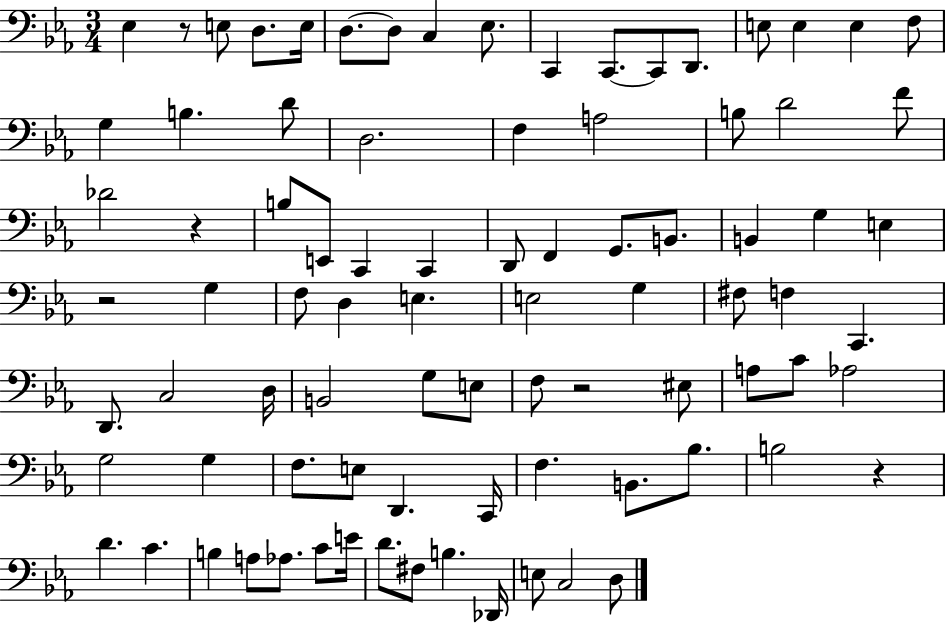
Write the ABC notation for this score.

X:1
T:
M:3/4
L:1/8
K:Eb clef=bass
E,2 z =E, D,3/2 =E,/2 | D,3/2- D, C,2 E,3/2 | C,,2 C,,3/2- C,, D,,3/2 | =E, =E,2 =E,2 F, |
G,2 =B,3 D | D,6 | F,2 =A,4 | =B, D4 F |
_D4 z2 | =B, =E,, C,,2 C,,2 | D,, F,,2 G,,3/2 =B,,3/2 | =B,,2 G,2 =E,2 |
z4 G,2 | F, D,2 =E,3 | =E,4 G,2 | ^F, =F,2 C,,3 |
D,,3/2 C,4 D,/2 | =B,,4 G, =E, | F, z4 ^E, | =A, C _A,4 |
G,4 G,2 | F,3/2 =E, D,,3 C,,/2 | F,3 =B,,3/2 _B,3/2 | =B,4 z2 |
D3 C3 | =B,2 =A, _A,3/2 C =E/2 | D3/2 ^F, =B,3 _D,,/2 | =E, C,4 D, |]